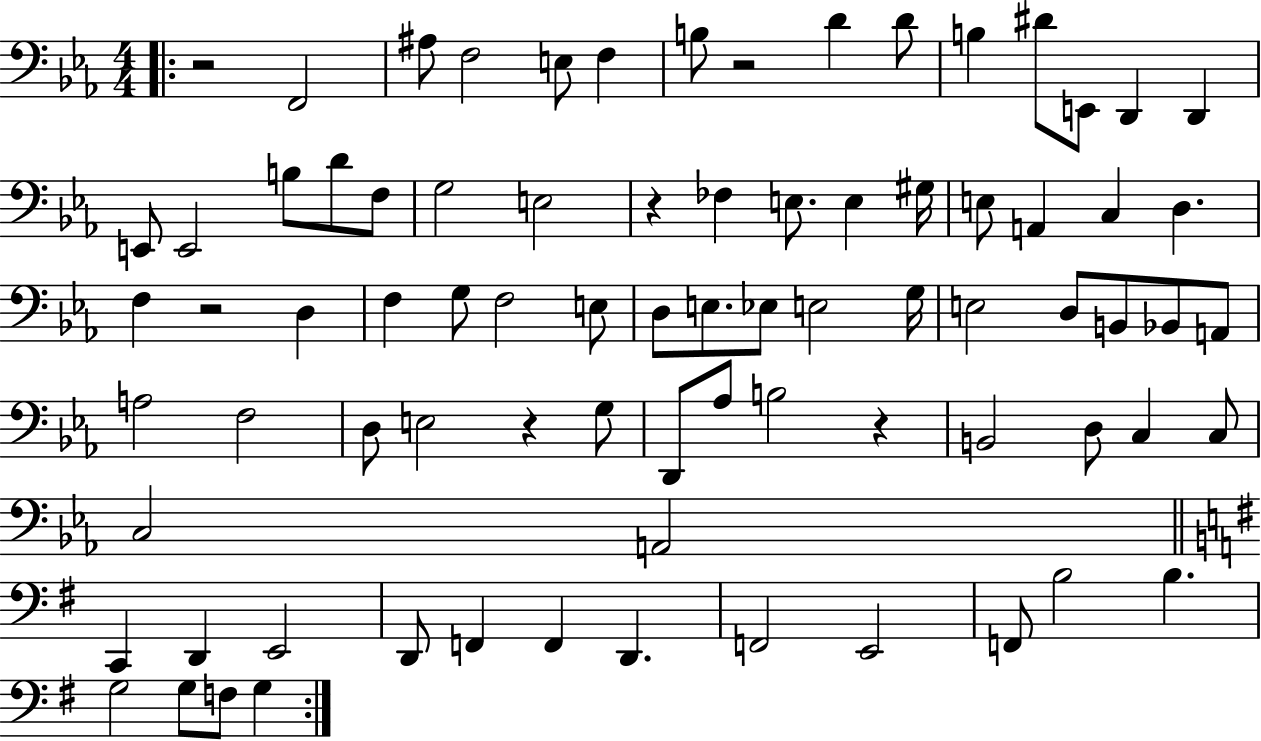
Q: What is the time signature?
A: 4/4